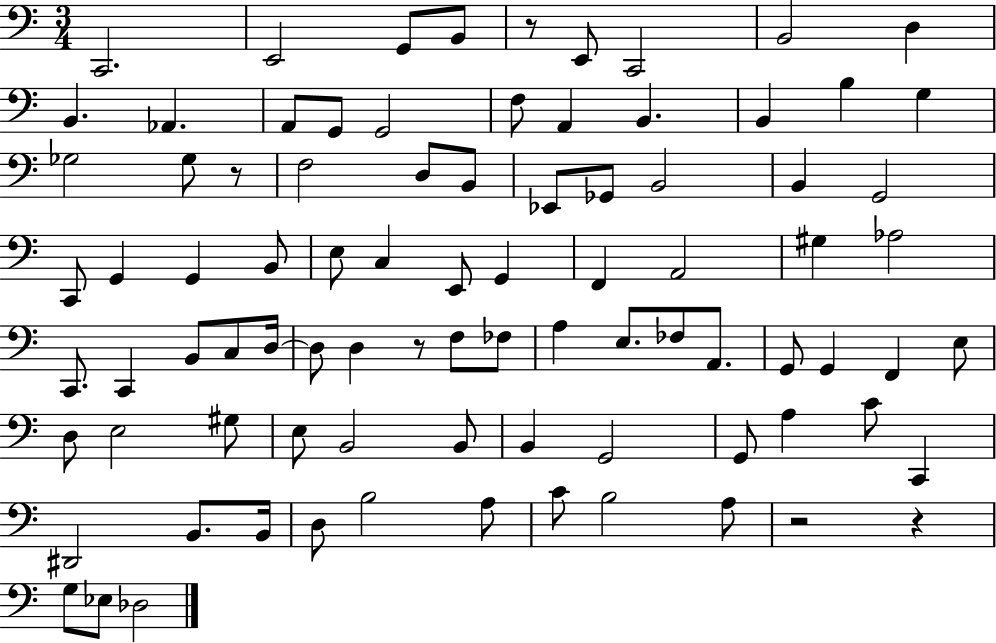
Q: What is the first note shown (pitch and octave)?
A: C2